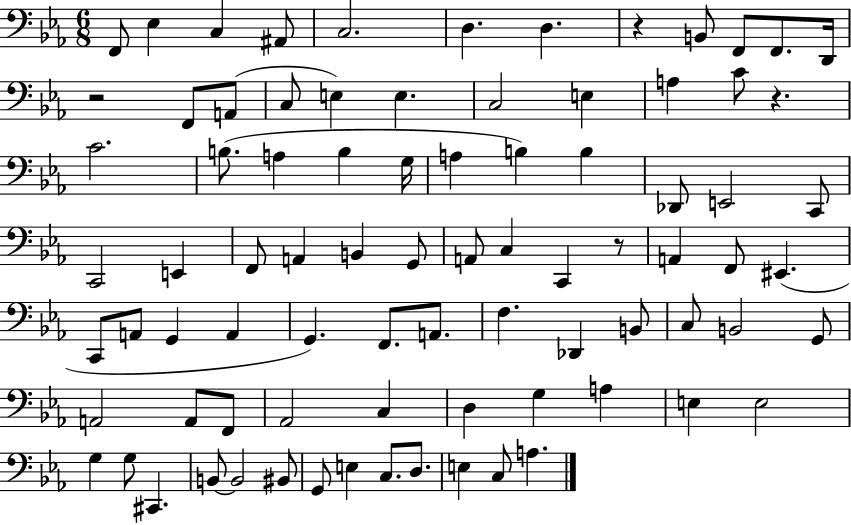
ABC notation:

X:1
T:
M:6/8
L:1/8
K:Eb clef=bass
F,, E,2 C,2 ^A,, | C,6 | D,3 D,3 | z2 =B,, F,, F,,3/2 D,,/2 |
z4 F,, (=A,, | C, =E,2) =E,3 | C,4 =E,2 | =A,2 C z3 |
C6 | (=B,3/2 =A,2 =B,2 G,/2 | =A,2 =B,2) =B,2 | _D,, =E,,4 C,, |
C,,4 =E,,2 | F,, =A,,2 =B,,2 G,, | =A,, C,2 C,,2 z | =A,,2 F,, (^E,,3 |
C,, =A,, G,,2 =A,,2 | G,,3) F,,3/2 =A,,3/2 | F,3 _D,,2 =B,, | C, =B,,4 G,, |
=A,,4 =A,, F,, | A,,4 C,2 | D,2 G,2 =A,2 | =E,2 =E,4 |
G,2 G, ^C,,3 | =B,,- =B,,4 ^B,, | G,, =E,2 C,3/2 D,3/2 | =E,2 C, =A,3 |]